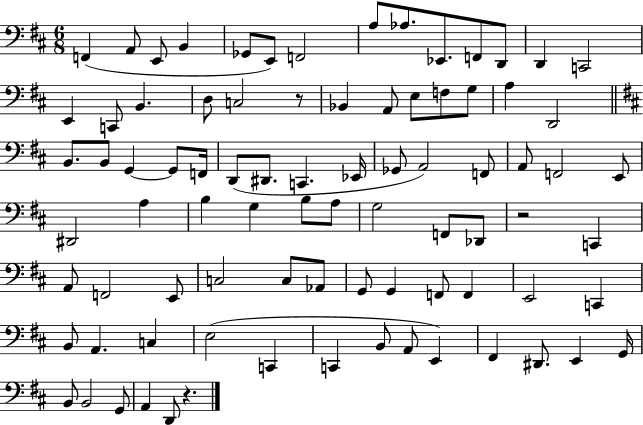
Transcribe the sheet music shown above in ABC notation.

X:1
T:
M:6/8
L:1/8
K:D clef=bass
(=F,,2 A,, E,, B,,2 | _G,, E,,) =F,,4 | A, _A,3/2 _E,,3/2 =F,, D,, | D,,2 =C,,4 |
E,,2 =C,, B,,3 | D, =C,4 z | _B,,2 A,, E, =F, G, | A,2 D,,4 ||
K:Bm clef=bass
B,,3/2 B,, G,,2- G,, =F,,/2 | (D,, ^D,,3/2 =C,,3 _E,,/2 | _G,, A,,4) =F,, | A,, =F,,4 E,, |
^D,,4 A,2 | B,2 G,2 B, A, | G,4 =F,, _D,, | z4 =C,,2 |
A,, =F,,4 E,, | =C,4 =C, _A,, | G,, G,,2 =F,, =F,,2 | E,,4 =C,,2 |
B,, A,,3 =C,2 | (E,4 =C,,2 | =C,,2 B,, A,, E,,2) | F,,2 ^D,,3/2 E,,2 G,,/2 |
B,, B,,4 G,, | A,,2 D,, z3 |]